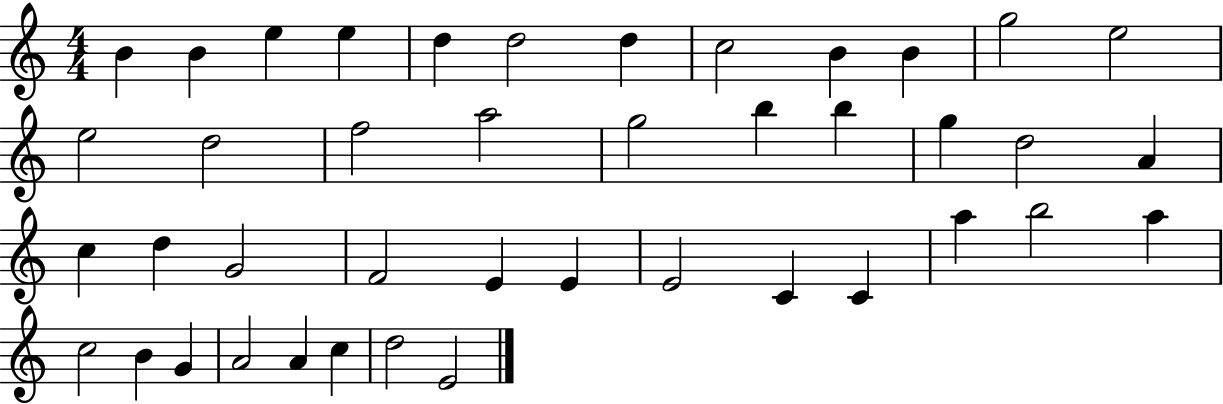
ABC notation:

X:1
T:
M:4/4
L:1/8
K:C
B2 B2 e2 e2 | d2 d4 d2 | c4 B2 B2 | g4 e4 |
e4 d4 | f4 a4 | g4 b2 b2 | g2 d4 A2 |
c2 d2 G4 | F4 E2 E2 | E4 C2 C2 | a2 b4 a2 |
c4 B2 G2 | A4 A2 c2 | d4 E4 |]